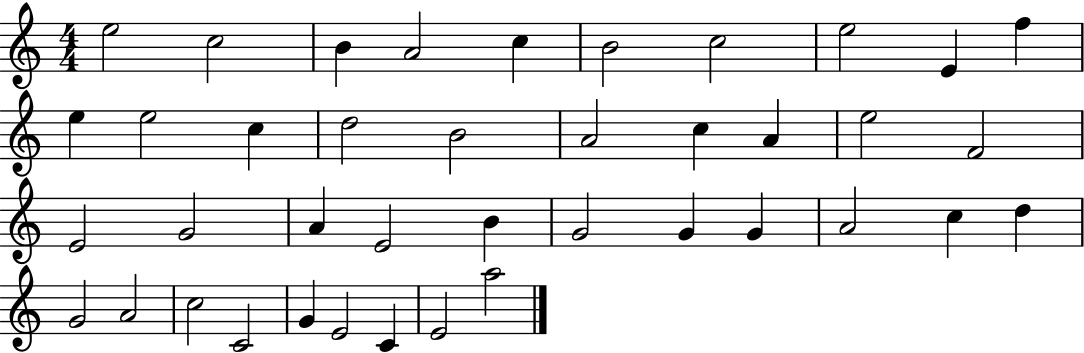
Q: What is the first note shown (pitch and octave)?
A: E5